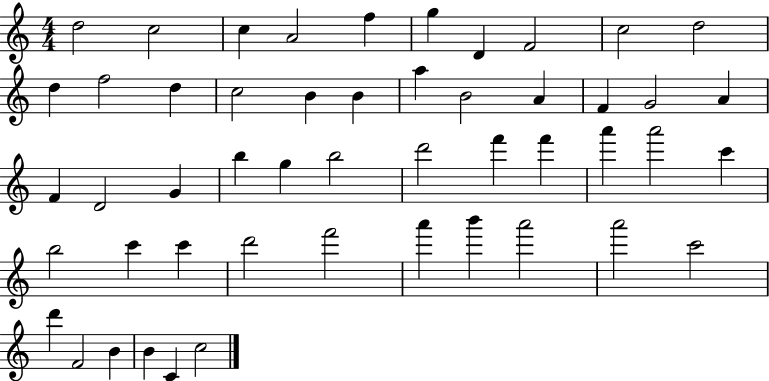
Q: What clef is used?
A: treble